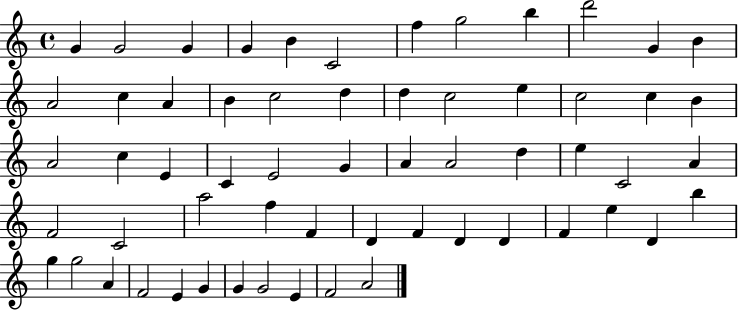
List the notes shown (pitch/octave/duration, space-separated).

G4/q G4/h G4/q G4/q B4/q C4/h F5/q G5/h B5/q D6/h G4/q B4/q A4/h C5/q A4/q B4/q C5/h D5/q D5/q C5/h E5/q C5/h C5/q B4/q A4/h C5/q E4/q C4/q E4/h G4/q A4/q A4/h D5/q E5/q C4/h A4/q F4/h C4/h A5/h F5/q F4/q D4/q F4/q D4/q D4/q F4/q E5/q D4/q B5/q G5/q G5/h A4/q F4/h E4/q G4/q G4/q G4/h E4/q F4/h A4/h